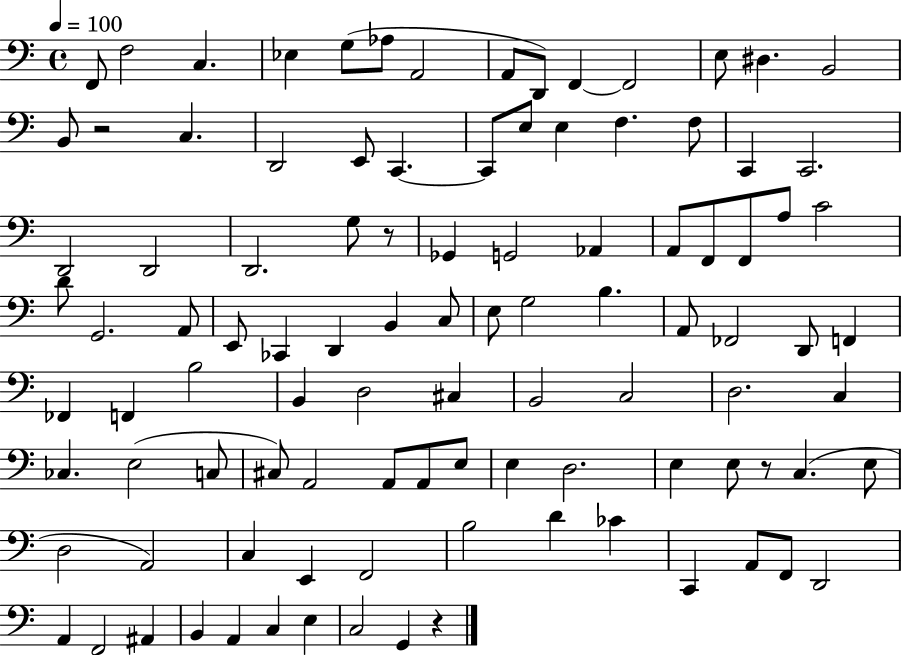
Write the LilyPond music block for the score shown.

{
  \clef bass
  \time 4/4
  \defaultTimeSignature
  \key c \major
  \tempo 4 = 100
  f,8 f2 c4. | ees4 g8( aes8 a,2 | a,8 d,8) f,4~ f,2 | e8 dis4. b,2 | \break b,8 r2 c4. | d,2 e,8 c,4.~ | c,8 e8 e4 f4. f8 | c,4 c,2. | \break d,2 d,2 | d,2. g8 r8 | ges,4 g,2 aes,4 | a,8 f,8 f,8 a8 c'2 | \break d'8 g,2. a,8 | e,8 ces,4 d,4 b,4 c8 | e8 g2 b4. | a,8 fes,2 d,8 f,4 | \break fes,4 f,4 b2 | b,4 d2 cis4 | b,2 c2 | d2. c4 | \break ces4. e2( c8 | cis8) a,2 a,8 a,8 e8 | e4 d2. | e4 e8 r8 c4.( e8 | \break d2 a,2) | c4 e,4 f,2 | b2 d'4 ces'4 | c,4 a,8 f,8 d,2 | \break a,4 f,2 ais,4 | b,4 a,4 c4 e4 | c2 g,4 r4 | \bar "|."
}